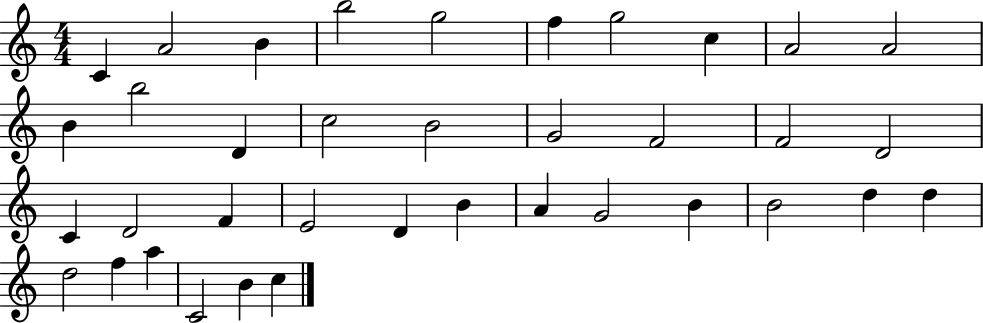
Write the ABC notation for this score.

X:1
T:
M:4/4
L:1/8
K:C
C2 A4 B2 | b4 g4 | f2 g4 c2 | A4 A4 |
B2 b4 D2 | c4 B4 | G4 F4 | F4 D4 |
C2 D4 F2 | E4 D2 B2 | A2 G4 B2 | B4 d2 d2 |
d4 f2 a2 | C4 B2 c2 |]